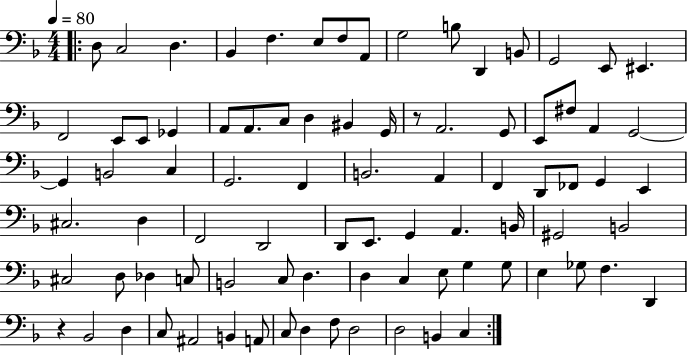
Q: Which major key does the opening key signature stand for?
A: F major